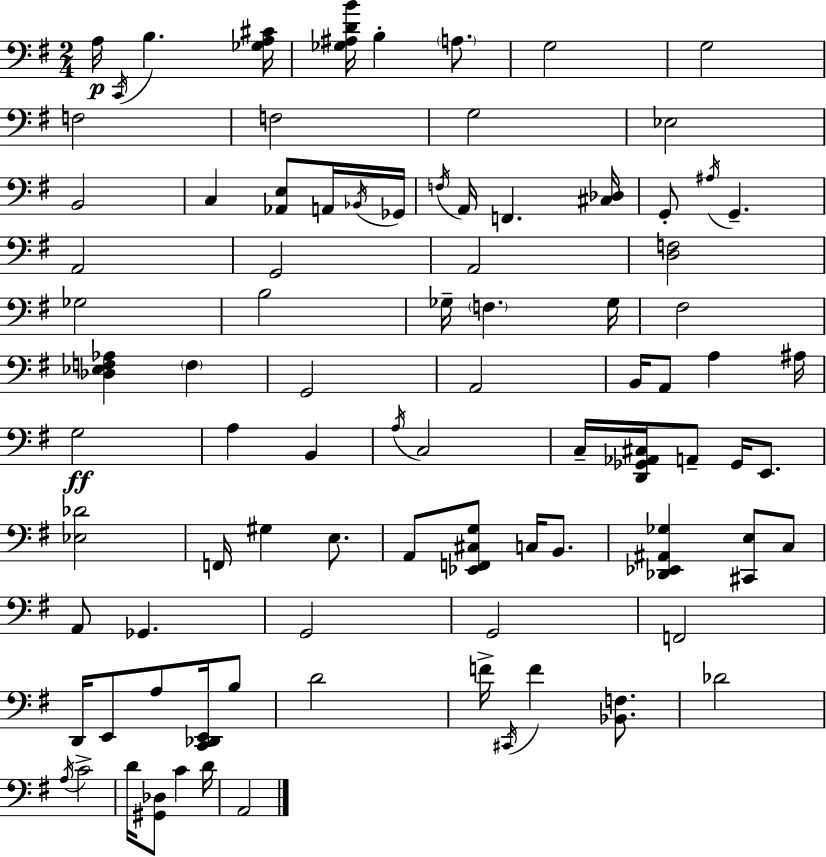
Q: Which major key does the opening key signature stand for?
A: G major